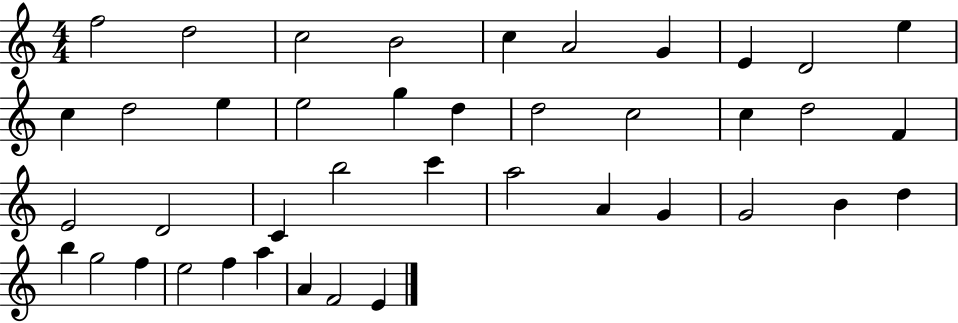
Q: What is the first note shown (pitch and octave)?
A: F5